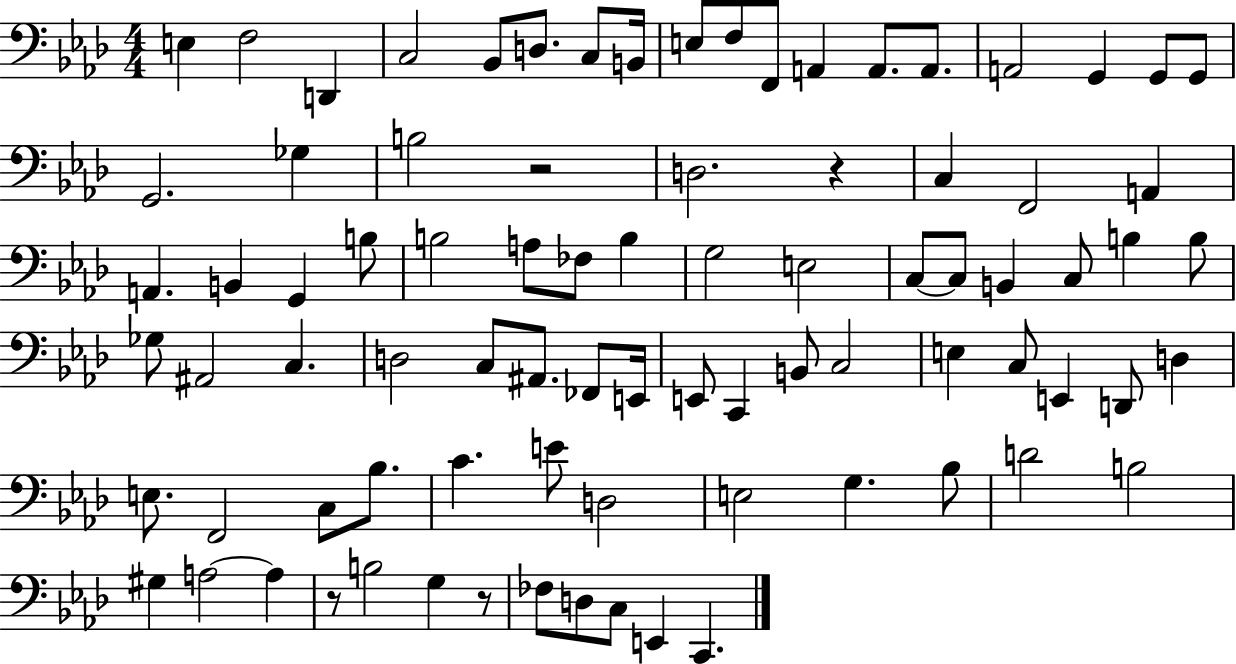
{
  \clef bass
  \numericTimeSignature
  \time 4/4
  \key aes \major
  e4 f2 d,4 | c2 bes,8 d8. c8 b,16 | e8 f8 f,8 a,4 a,8. a,8. | a,2 g,4 g,8 g,8 | \break g,2. ges4 | b2 r2 | d2. r4 | c4 f,2 a,4 | \break a,4. b,4 g,4 b8 | b2 a8 fes8 b4 | g2 e2 | c8~ c8 b,4 c8 b4 b8 | \break ges8 ais,2 c4. | d2 c8 ais,8. fes,8 e,16 | e,8 c,4 b,8 c2 | e4 c8 e,4 d,8 d4 | \break e8. f,2 c8 bes8. | c'4. e'8 d2 | e2 g4. bes8 | d'2 b2 | \break gis4 a2~ a4 | r8 b2 g4 r8 | fes8 d8 c8 e,4 c,4. | \bar "|."
}